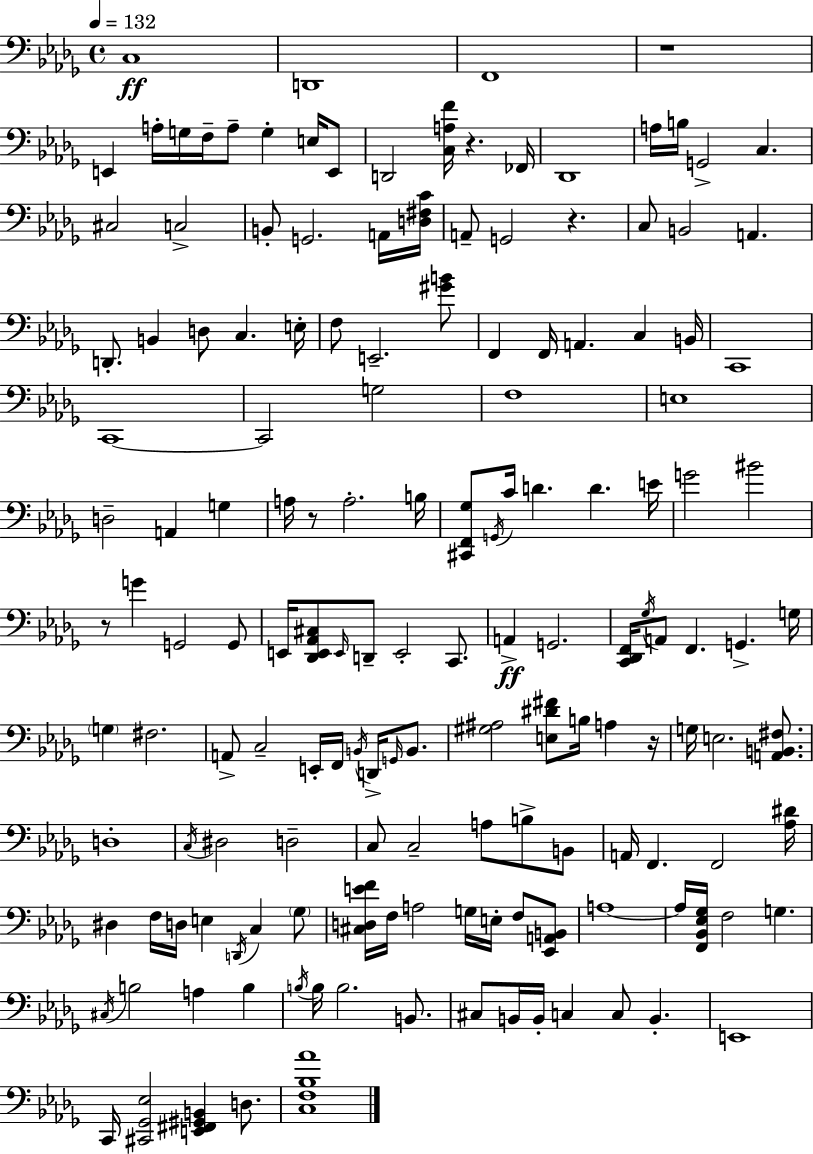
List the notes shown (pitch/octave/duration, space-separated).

C3/w D2/w F2/w R/w E2/q A3/s G3/s F3/s A3/e G3/q E3/s E2/e D2/h [C3,A3,F4]/s R/q. Fb2/s Db2/w A3/s B3/s G2/h C3/q. C#3/h C3/h B2/e G2/h. A2/s [D3,F#3,C4]/s A2/e G2/h R/q. C3/e B2/h A2/q. D2/e. B2/q D3/e C3/q. E3/s F3/e E2/h. [G#4,B4]/e F2/q F2/s A2/q. C3/q B2/s C2/w C2/w C2/h G3/h F3/w E3/w D3/h A2/q G3/q A3/s R/e A3/h. B3/s [C#2,F2,Gb3]/e {G2/s} C4/s D4/q. D4/q. E4/s G4/h B#4/h R/e G4/q G2/h G2/e E2/s [Db2,E2,Ab2,C#3]/e {E2/s} D2/e E2/h C2/e. A2/q G2/h. [C2,Db2,F2]/s {Gb3/s} A2/e F2/q. G2/q. G3/s G3/q F#3/h. A2/e C3/h E2/s F2/s {B2/s} D2/s {G2/s} B2/e. [G#3,A#3]/h [E3,D#4,F#4]/e B3/s A3/q R/s G3/s E3/h. [A2,B2,F#3]/e. D3/w {C3/s} D#3/h D3/h C3/e C3/h A3/e B3/e B2/e A2/s F2/q. F2/h [Ab3,D#4]/s D#3/q F3/s D3/s E3/q {D2/s} C3/q Gb3/e [C#3,D3,E4,F4]/s F3/s A3/h G3/s E3/s F3/e [Eb2,A2,B2]/e A3/w A3/s [F2,Bb2,Eb3,Gb3]/s F3/h G3/q. {C#3/s} B3/h A3/q B3/q {B3/s} B3/s B3/h. B2/e. C#3/e B2/s B2/s C3/q C3/e B2/q. E2/w C2/s [C#2,Gb2,Eb3]/h [E2,F#2,G#2,B2]/q D3/e. [C3,F3,Bb3,Ab4]/w